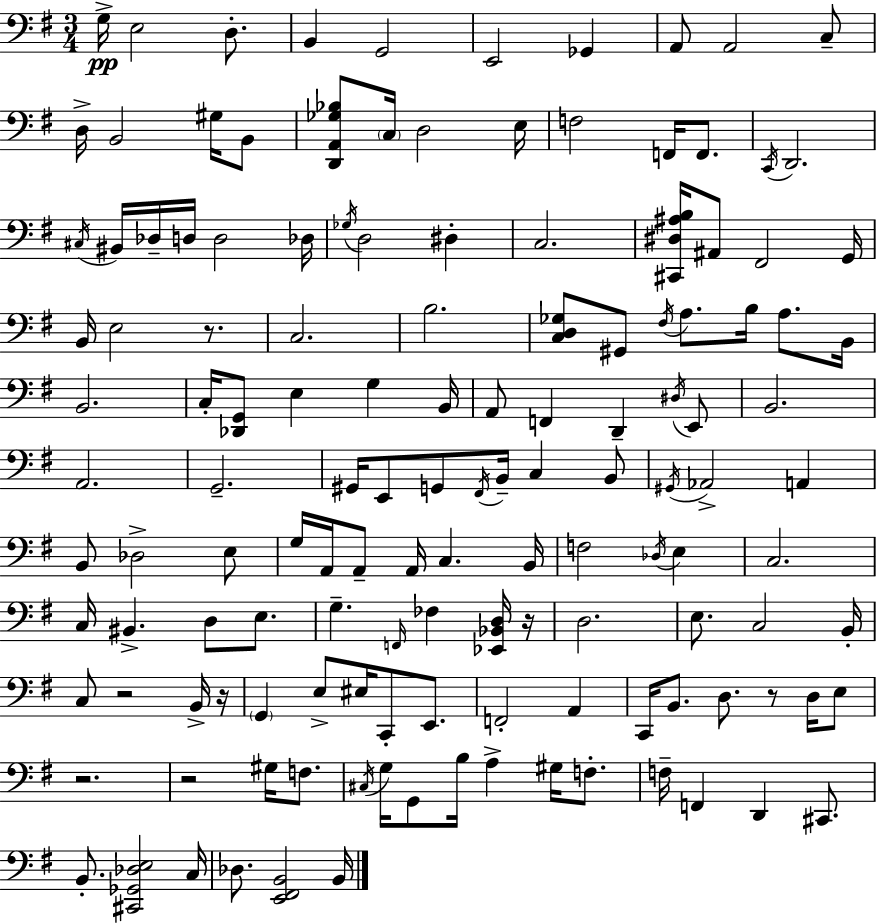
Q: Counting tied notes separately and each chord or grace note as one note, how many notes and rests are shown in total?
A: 137